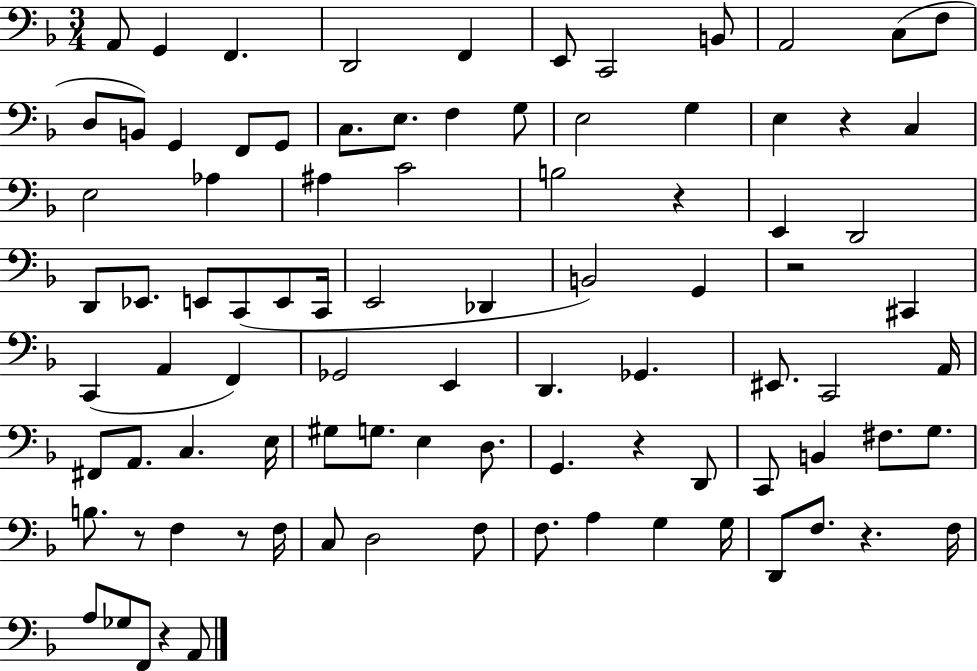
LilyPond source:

{
  \clef bass
  \numericTimeSignature
  \time 3/4
  \key f \major
  a,8 g,4 f,4. | d,2 f,4 | e,8 c,2 b,8 | a,2 c8( f8 | \break d8 b,8) g,4 f,8 g,8 | c8. e8. f4 g8 | e2 g4 | e4 r4 c4 | \break e2 aes4 | ais4 c'2 | b2 r4 | e,4 d,2 | \break d,8 ees,8. e,8 c,8( e,8 c,16 | e,2 des,4 | b,2) g,4 | r2 cis,4 | \break c,4( a,4 f,4) | ges,2 e,4 | d,4. ges,4. | eis,8. c,2 a,16 | \break fis,8 a,8. c4. e16 | gis8 g8. e4 d8. | g,4. r4 d,8 | c,8 b,4 fis8. g8. | \break b8. r8 f4 r8 f16 | c8 d2 f8 | f8. a4 g4 g16 | d,8 f8. r4. f16 | \break a8 ges8 f,8 r4 a,8 | \bar "|."
}